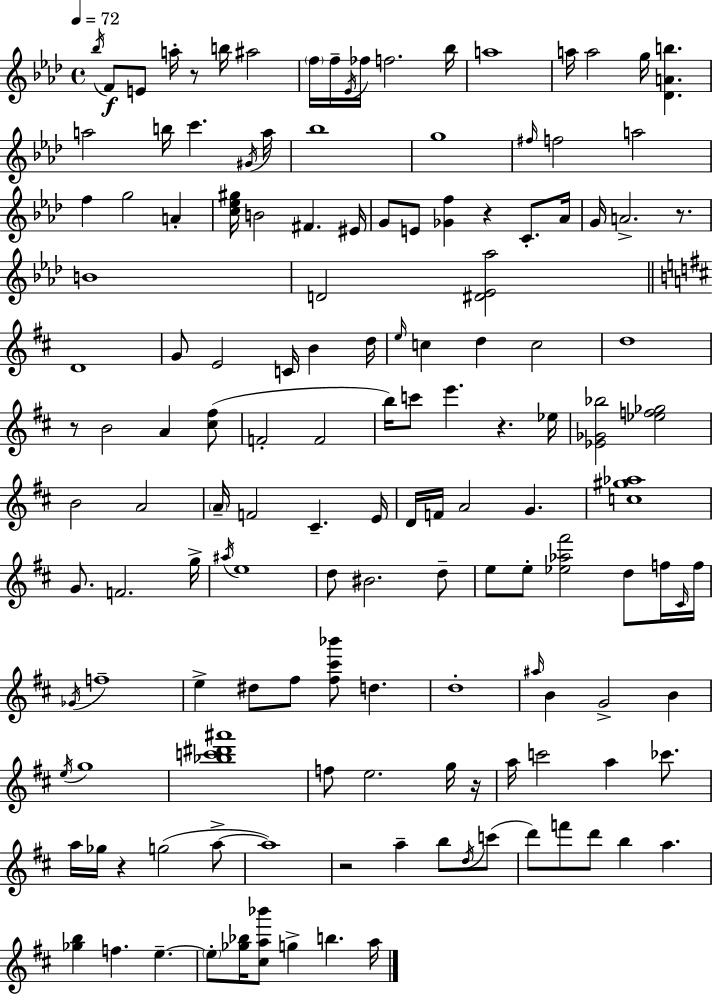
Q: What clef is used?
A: treble